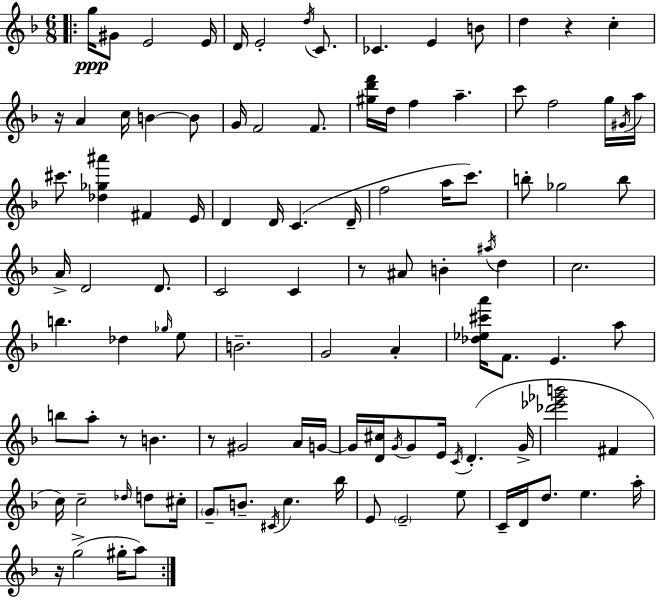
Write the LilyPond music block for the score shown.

{
  \clef treble
  \numericTimeSignature
  \time 6/8
  \key f \major
  \repeat volta 2 { \bar ".|:" g''16\ppp gis'8 e'2 e'16 | d'16 e'2-. \acciaccatura { d''16 } c'8. | ces'4. e'4 b'8 | d''4 r4 c''4-. | \break r16 a'4 c''16 b'4~ b'8 | g'16 f'2 f'8. | <gis'' d''' f'''>16 d''16 f''4 a''4.-- | c'''8 f''2 g''16 \acciaccatura { gis'16 } a''16 | \break cis'''8. <des'' ges'' ais'''>4 fis'4 e'16 | d'4 d'16 c'4.( d'16-- | f''2 a''16 c'''8.) | b''8-. ges''2 b''8 | \break a'16-> d'2 d'8. | c'2 c'4 | r8 ais'8 b'4-. \acciaccatura { ais''16 } d''4 | c''2. | \break b''4. des''4 \grace { ges''16 } e''8 | b'2.-- | g'2 a'4-. | <des'' ees'' cis''' a'''>16 f'8. e'4. a''8 | \break b''8 a''8-. r8 b'4. | r8 gis'2 a'16 g'16~ | g'16 <d' cis''>16 \acciaccatura { g'16 } g'8 e'16 \acciaccatura { c'16 } d'4.-.( g'16-> | <des''' ees''' ges''' b'''>2 fis'4 | \break c''16) c''2-- \grace { des''16 } d''8 cis''16-. | \parenthesize g'8-- b'8.-- \acciaccatura { cis'16 } c''4. bes''16 | e'8 \parenthesize e'2-- e''8 | c'16-- d'16 d''8. e''4. a''16-. | \break r16 g''2->( gis''16-. a''8) | }
}